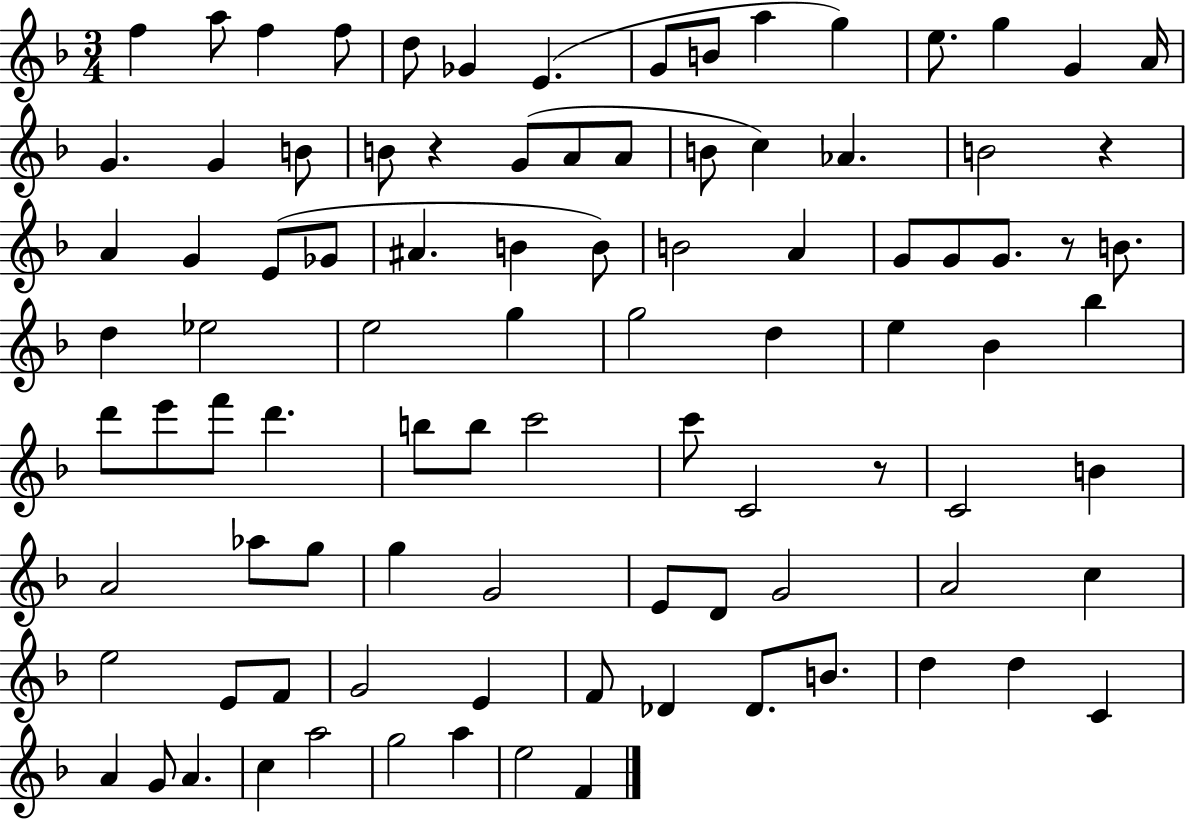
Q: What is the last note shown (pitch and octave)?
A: F4